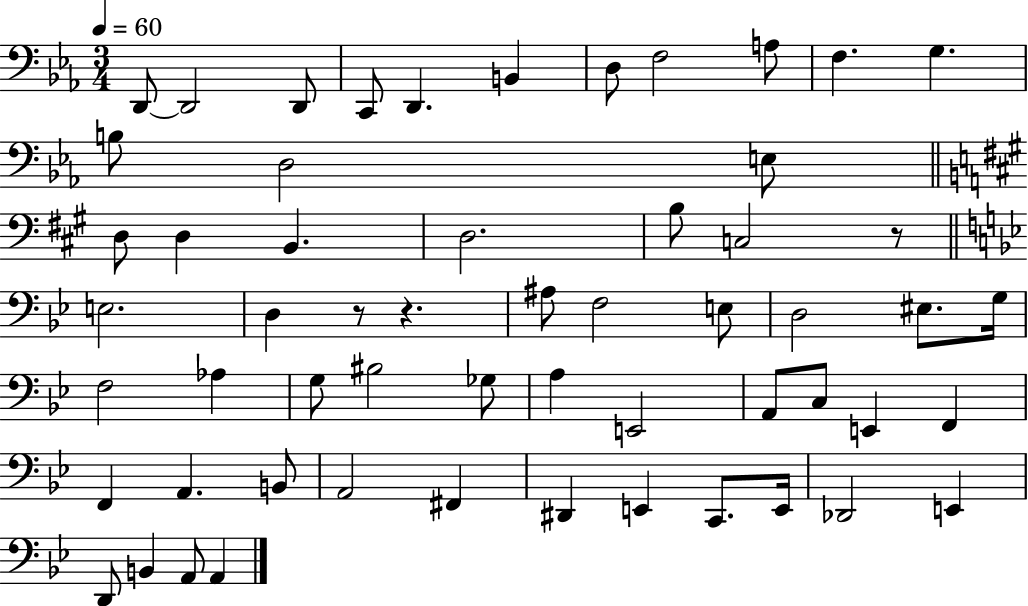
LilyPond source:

{
  \clef bass
  \numericTimeSignature
  \time 3/4
  \key ees \major
  \tempo 4 = 60
  d,8~ d,2 d,8 | c,8 d,4. b,4 | d8 f2 a8 | f4. g4. | \break b8 d2 e8 | \bar "||" \break \key a \major d8 d4 b,4. | d2. | b8 c2 r8 | \bar "||" \break \key bes \major e2. | d4 r8 r4. | ais8 f2 e8 | d2 eis8. g16 | \break f2 aes4 | g8 bis2 ges8 | a4 e,2 | a,8 c8 e,4 f,4 | \break f,4 a,4. b,8 | a,2 fis,4 | dis,4 e,4 c,8. e,16 | des,2 e,4 | \break d,8 b,4 a,8 a,4 | \bar "|."
}